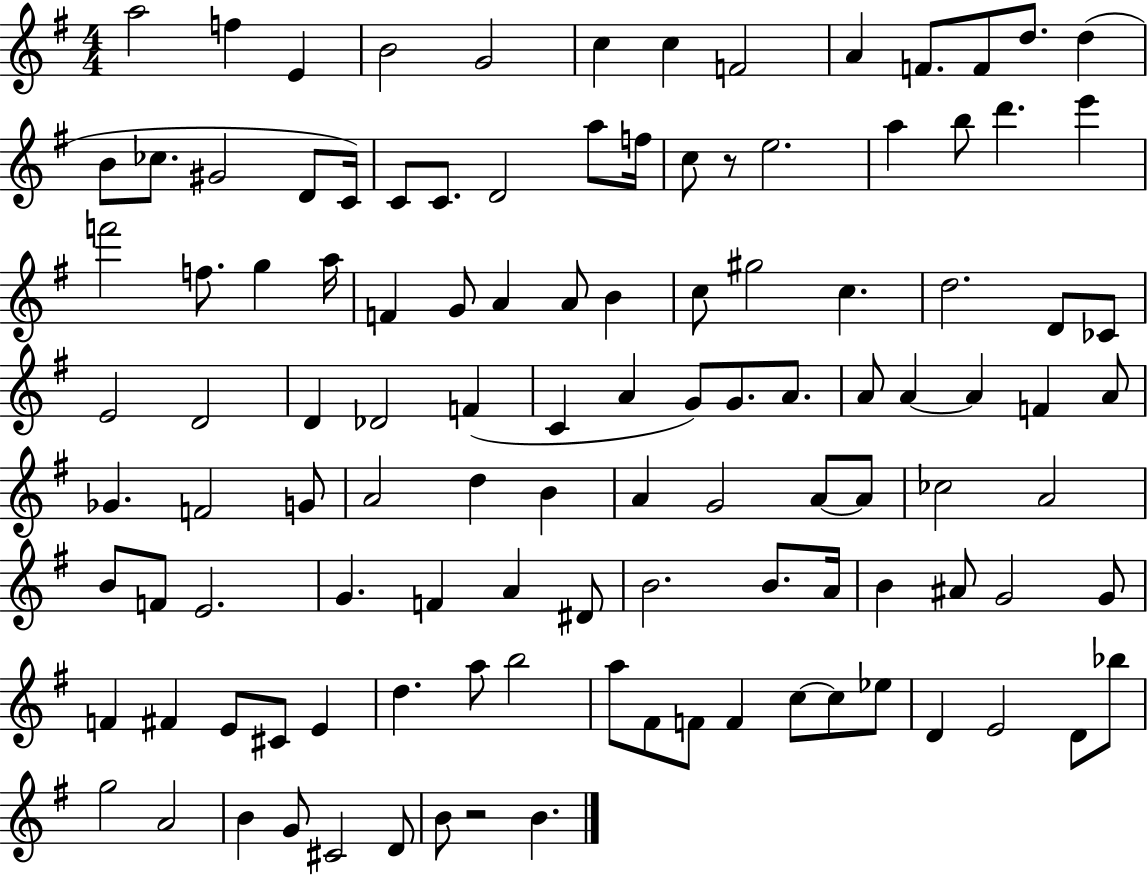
{
  \clef treble
  \numericTimeSignature
  \time 4/4
  \key g \major
  a''2 f''4 e'4 | b'2 g'2 | c''4 c''4 f'2 | a'4 f'8. f'8 d''8. d''4( | \break b'8 ces''8. gis'2 d'8 c'16) | c'8 c'8. d'2 a''8 f''16 | c''8 r8 e''2. | a''4 b''8 d'''4. e'''4 | \break f'''2 f''8. g''4 a''16 | f'4 g'8 a'4 a'8 b'4 | c''8 gis''2 c''4. | d''2. d'8 ces'8 | \break e'2 d'2 | d'4 des'2 f'4( | c'4 a'4 g'8) g'8. a'8. | a'8 a'4~ a'4 f'4 a'8 | \break ges'4. f'2 g'8 | a'2 d''4 b'4 | a'4 g'2 a'8~ a'8 | ces''2 a'2 | \break b'8 f'8 e'2. | g'4. f'4 a'4 dis'8 | b'2. b'8. a'16 | b'4 ais'8 g'2 g'8 | \break f'4 fis'4 e'8 cis'8 e'4 | d''4. a''8 b''2 | a''8 fis'8 f'8 f'4 c''8~ c''8 ees''8 | d'4 e'2 d'8 bes''8 | \break g''2 a'2 | b'4 g'8 cis'2 d'8 | b'8 r2 b'4. | \bar "|."
}